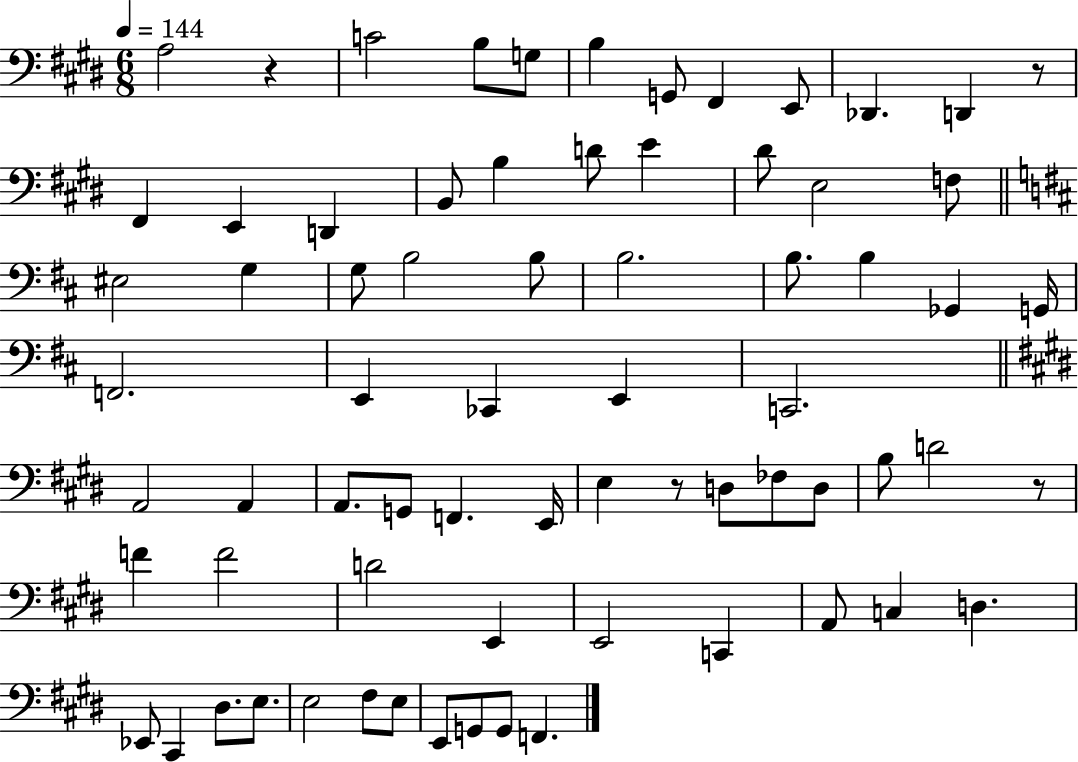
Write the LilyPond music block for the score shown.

{
  \clef bass
  \numericTimeSignature
  \time 6/8
  \key e \major
  \tempo 4 = 144
  a2 r4 | c'2 b8 g8 | b4 g,8 fis,4 e,8 | des,4. d,4 r8 | \break fis,4 e,4 d,4 | b,8 b4 d'8 e'4 | dis'8 e2 f8 | \bar "||" \break \key b \minor eis2 g4 | g8 b2 b8 | b2. | b8. b4 ges,4 g,16 | \break f,2. | e,4 ces,4 e,4 | c,2. | \bar "||" \break \key e \major a,2 a,4 | a,8. g,8 f,4. e,16 | e4 r8 d8 fes8 d8 | b8 d'2 r8 | \break f'4 f'2 | d'2 e,4 | e,2 c,4 | a,8 c4 d4. | \break ees,8 cis,4 dis8. e8. | e2 fis8 e8 | e,8 g,8 g,8 f,4. | \bar "|."
}